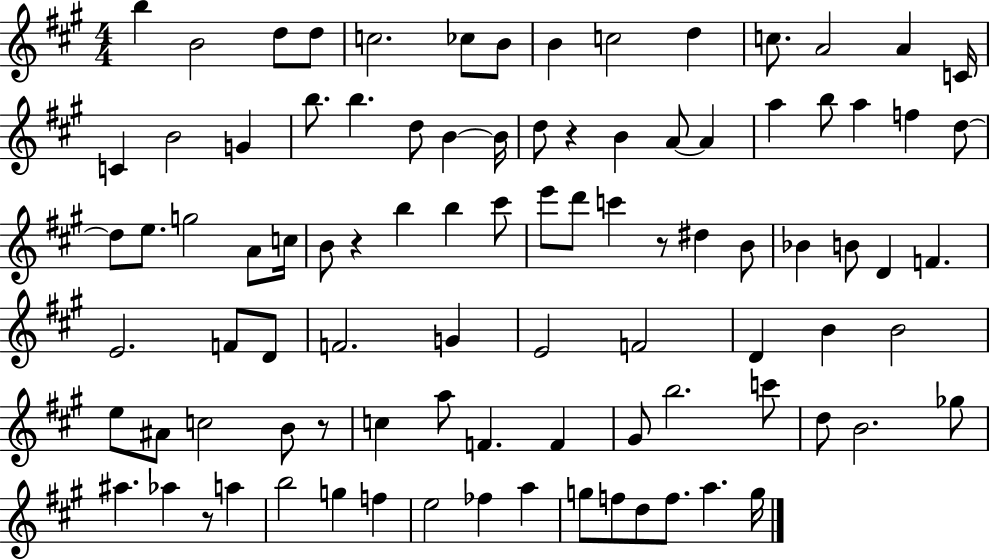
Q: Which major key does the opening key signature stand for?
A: A major